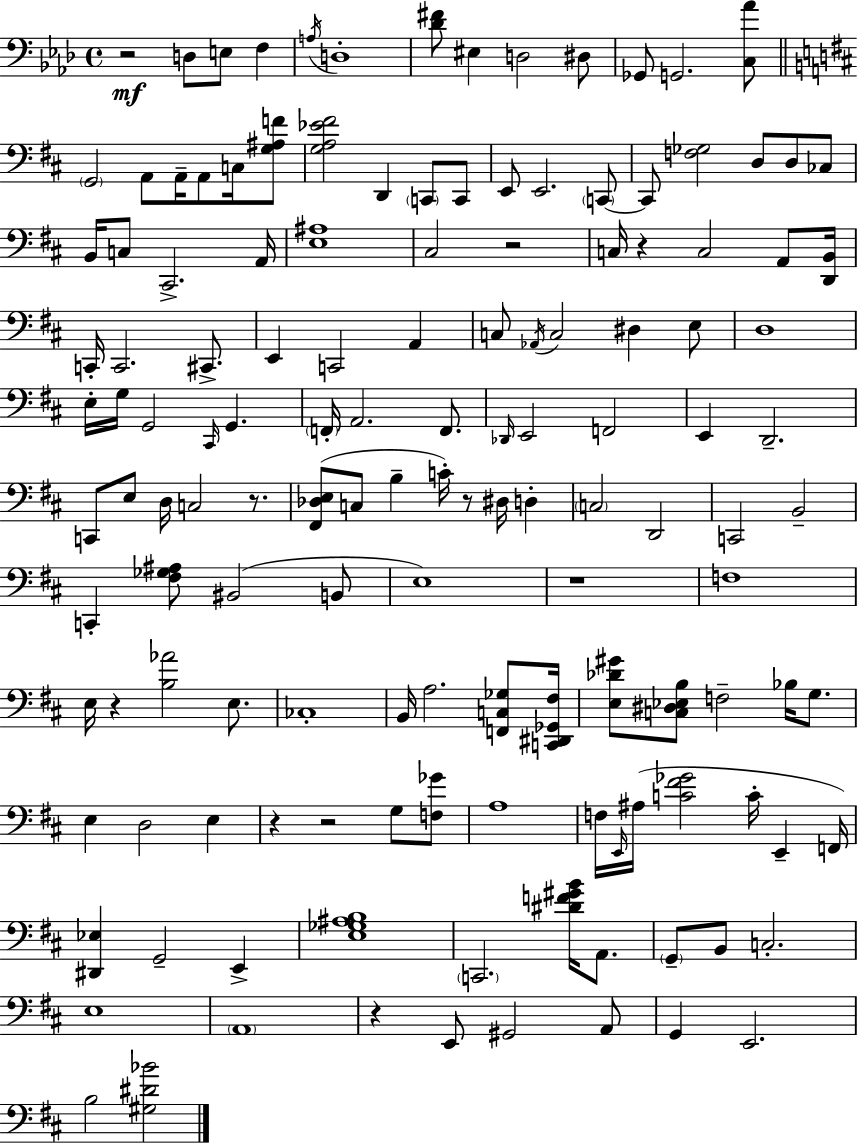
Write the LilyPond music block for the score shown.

{
  \clef bass
  \time 4/4
  \defaultTimeSignature
  \key aes \major
  r2\mf d8 e8 f4 | \acciaccatura { a16 } d1-. | <des' fis'>8 eis4 d2 dis8 | ges,8 g,2. <c aes'>8 | \break \bar "||" \break \key d \major \parenthesize g,2 a,8 a,16-- a,8 c16 <g ais f'>8 | <g a ees' fis'>2 d,4 \parenthesize c,8 c,8 | e,8 e,2. \parenthesize c,8~ | c,8 <f ges>2 d8 d8 ces8 | \break b,16 c8 cis,2.-> a,16 | <e ais>1 | cis2 r2 | c16 r4 c2 a,8 <d, b,>16 | \break c,16-. c,2. cis,8.-> | e,4 c,2 a,4 | c8 \acciaccatura { aes,16 } c2 dis4 e8 | d1 | \break e16-. g16 g,2 \grace { cis,16 } g,4. | \parenthesize f,16-. a,2. f,8. | \grace { des,16 } e,2 f,2 | e,4 d,2.-- | \break c,8 e8 d16 c2 r8. | <fis, des e>8( c8 b4-- c'16-.) r8 dis16 d4-. | \parenthesize c2 d,2 | c,2 b,2-- | \break c,4-. <fis ges ais>8 bis,2( b,8 | e1) | r1 | f1 | \break e16 r4 <b aes'>2 e8. | ces1-. | b,16 a2. <f, c ges>8 <c, dis, ges, fis>16 | <e des' gis'>8 <c dis ees b>8 f2-- bes16 g8. | \break e4 d2 e4 | r4 r2 g8 <f ges'>8 | a1 | f16 \grace { e,16 }( ais16 <c' fis' ges'>2 c'16-. e,4-- f,16) | \break <dis, ees>4 g,2-- e,4-> | <e ges ais b>1 | \parenthesize c,2. <dis' f' gis' b'>16 a,8. | \parenthesize g,8-- b,8 c2.-. | \break e1 | \parenthesize a,1 | r4 e,8 gis,2 a,8 | g,4 e,2. | \break b2 <gis dis' bes'>2 | \bar "|."
}